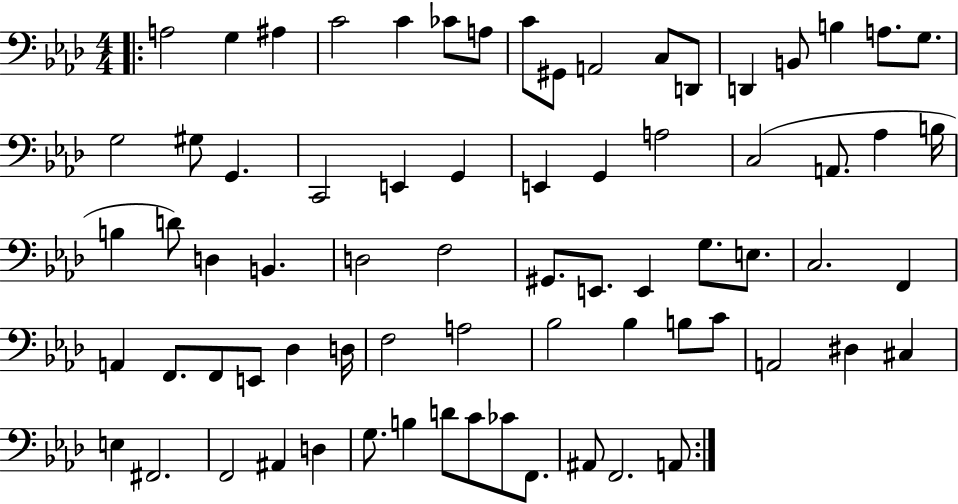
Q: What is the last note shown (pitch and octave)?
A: A2